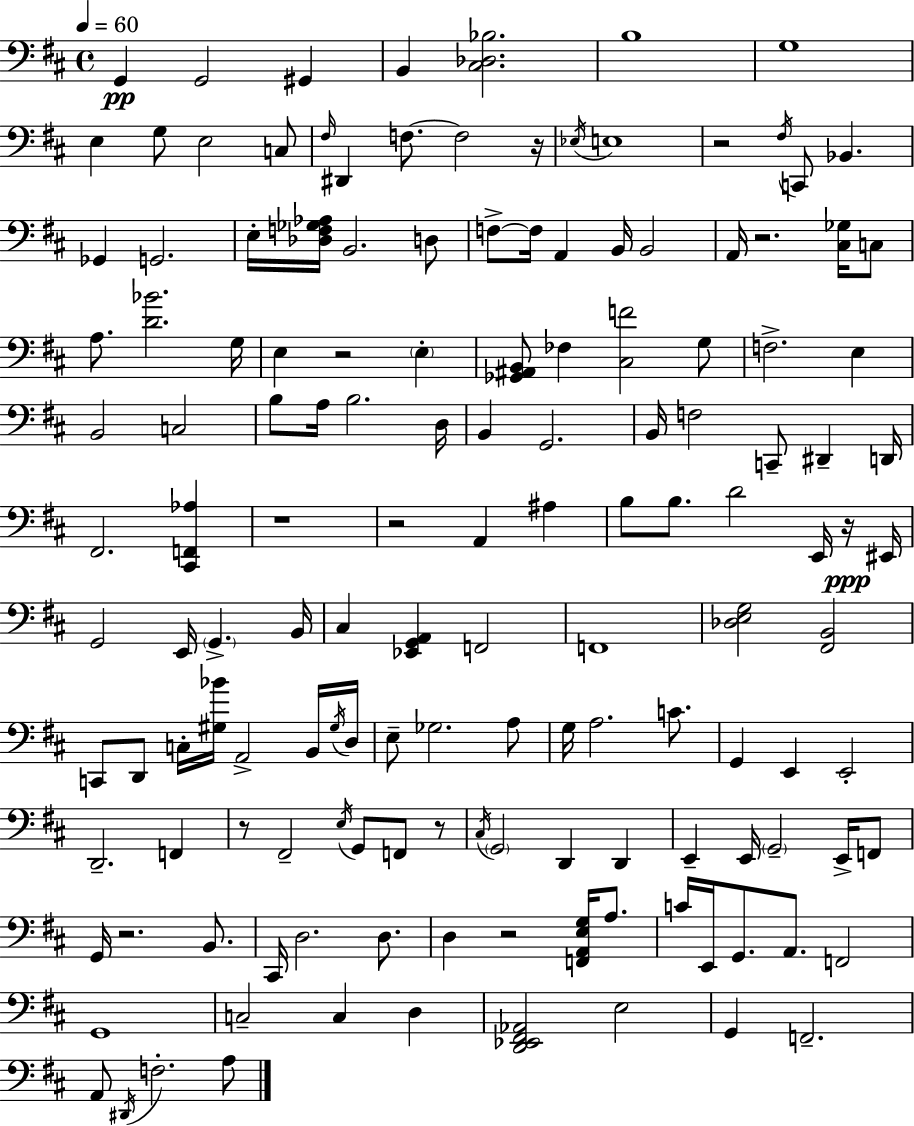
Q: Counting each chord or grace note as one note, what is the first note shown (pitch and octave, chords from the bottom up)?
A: G2